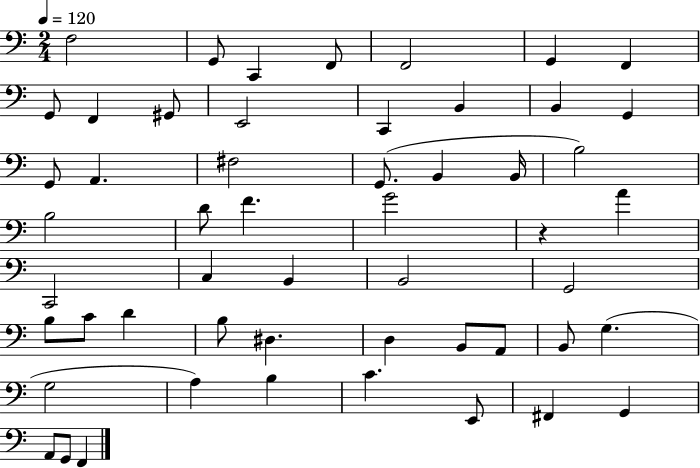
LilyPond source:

{
  \clef bass
  \numericTimeSignature
  \time 2/4
  \key c \major
  \tempo 4 = 120
  f2 | g,8 c,4 f,8 | f,2 | g,4 f,4 | \break g,8 f,4 gis,8 | e,2 | c,4 b,4 | b,4 g,4 | \break g,8 a,4. | fis2 | g,8.( b,4 b,16 | b2) | \break b2 | d'8 f'4. | g'2 | r4 a'4 | \break c,2 | c4 b,4 | b,2 | g,2 | \break b8 c'8 d'4 | b8 dis4. | d4 b,8 a,8 | b,8 g4.( | \break g2 | a4) b4 | c'4. e,8 | fis,4 g,4 | \break a,8 g,8 f,4 | \bar "|."
}